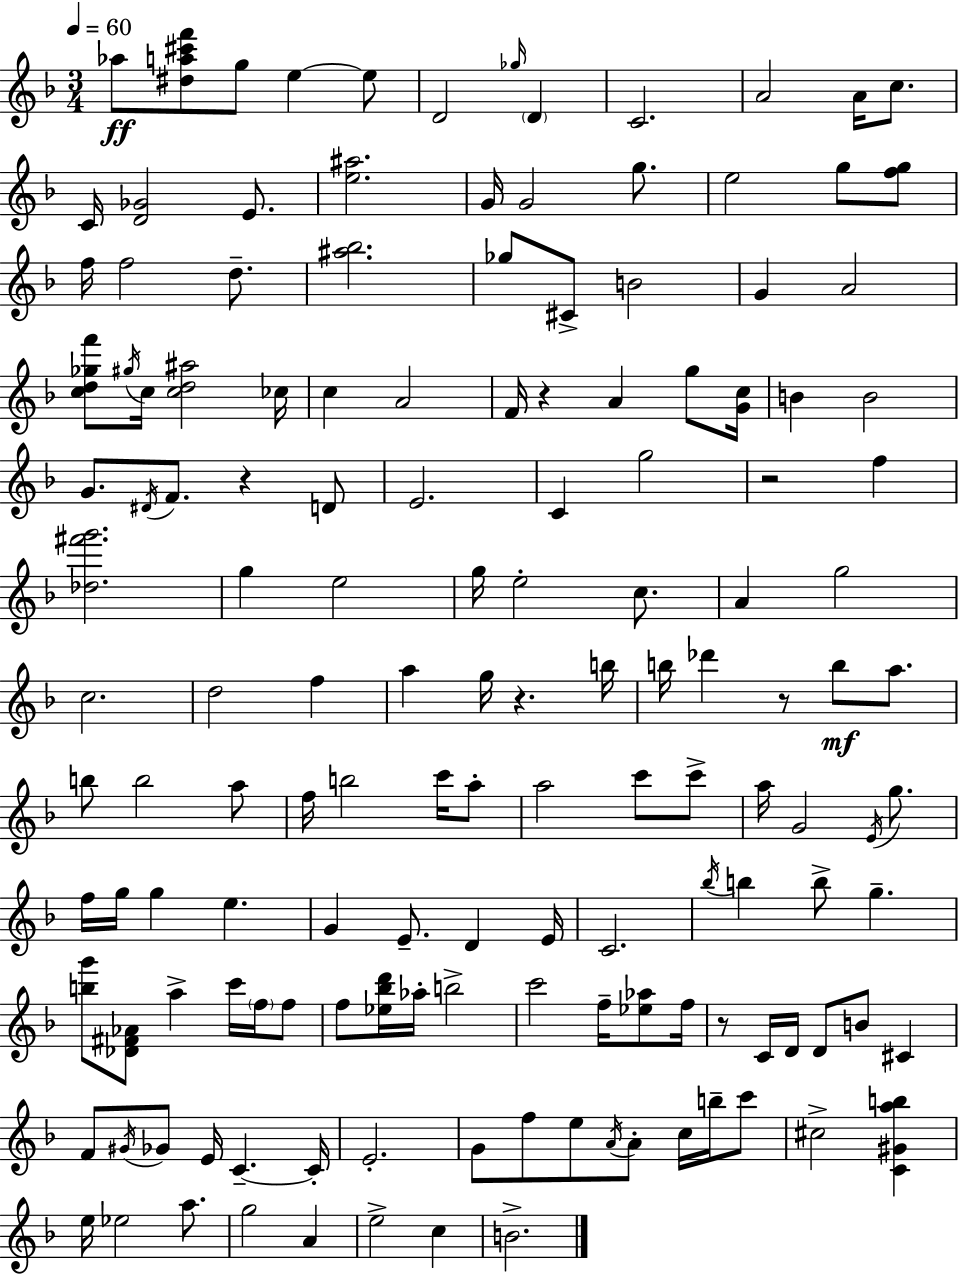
{
  \clef treble
  \numericTimeSignature
  \time 3/4
  \key f \major
  \tempo 4 = 60
  aes''8\ff <dis'' a'' cis''' f'''>8 g''8 e''4~ e''8 | d'2 \grace { ges''16 } \parenthesize d'4 | c'2. | a'2 a'16 c''8. | \break c'16 <d' ges'>2 e'8. | <e'' ais''>2. | g'16 g'2 g''8. | e''2 g''8 <f'' g''>8 | \break f''16 f''2 d''8.-- | <ais'' bes''>2. | ges''8 cis'8-> b'2 | g'4 a'2 | \break <c'' d'' ges'' f'''>8 \acciaccatura { gis''16 } c''16 <c'' d'' ais''>2 ces''16 | c''4 a'2 | f'16 r4 a'4 g''8 <g' c''>16 | b'4 b'2 | \break g'8. \acciaccatura { dis'16 } f'8. r4 d'8 | e'2. | c'4 g''2 | r2 f''4 | \break <des'' fis''' g'''>2. | g''4 e''2 | g''16 e''2-. c''8. | a'4 g''2 | \break c''2. | d''2 f''4 | a''4 g''16 r4. b''16 | b''16 des'''4 r8 b''8\mf a''8. | \break b''8 b''2 a''8 | f''16 b''2 c'''16 a''8-. | a''2 c'''8 c'''8-> | a''16 g'2 \acciaccatura { e'16 } g''8. | \break f''16 g''16 g''4 e''4. | g'4 e'8.-- d'4 e'16 | c'2. | \acciaccatura { bes''16 } b''4 b''8-> g''4.-- | \break <b'' g'''>8 <des' fis' aes'>8 a''4-> c'''16 \parenthesize f''16 f''8 | f''8 <ees'' bes'' d'''>16 aes''16-. b''2-> | c'''2 f''16-- <ees'' aes''>8 f''16 | r8 c'16 d'16 d'8 b'8 cis'4 | \break f'8 \acciaccatura { gis'16 } ges'8 e'16 c'4.--~ c'16-. | e'2.-. | g'8 f''8 e''8 \acciaccatura { a'16 } a'8-. c''16 b''16-- c'''8 | cis''2-> <c' gis' a'' b''>4 | \break e''16 ees''2 a''8. | g''2 a'4 | e''2-> c''4 | b'2.-> | \break \bar "|."
}